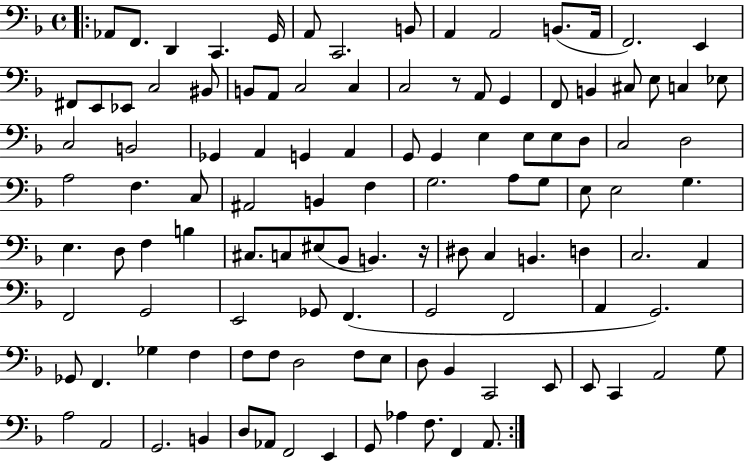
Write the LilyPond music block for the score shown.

{
  \clef bass
  \time 4/4
  \defaultTimeSignature
  \key f \major
  \repeat volta 2 { \bar ".|:" aes,8 f,8. d,4 c,4. g,16 | a,8 c,2. b,8 | a,4 a,2 b,8.( a,16 | f,2.) e,4 | \break fis,8 e,8 ees,8 c2 bis,8 | b,8 a,8 c2 c4 | c2 r8 a,8 g,4 | f,8 b,4 cis8 e8 c4 ees8 | \break c2 b,2 | ges,4 a,4 g,4 a,4 | g,8 g,4 e4 e8 e8 d8 | c2 d2 | \break a2 f4. c8 | ais,2 b,4 f4 | g2. a8 g8 | e8 e2 g4. | \break e4. d8 f4 b4 | cis8. c8 eis8( bes,8 b,4.) r16 | dis8 c4 b,4. d4 | c2. a,4 | \break f,2 g,2 | e,2 ges,8 f,4.( | g,2 f,2 | a,4 g,2.) | \break ges,8 f,4. ges4 f4 | f8 f8 d2 f8 e8 | d8 bes,4 c,2 e,8 | e,8 c,4 a,2 g8 | \break a2 a,2 | g,2. b,4 | d8 aes,8 f,2 e,4 | g,8 aes4 f8. f,4 a,8. | \break }
}